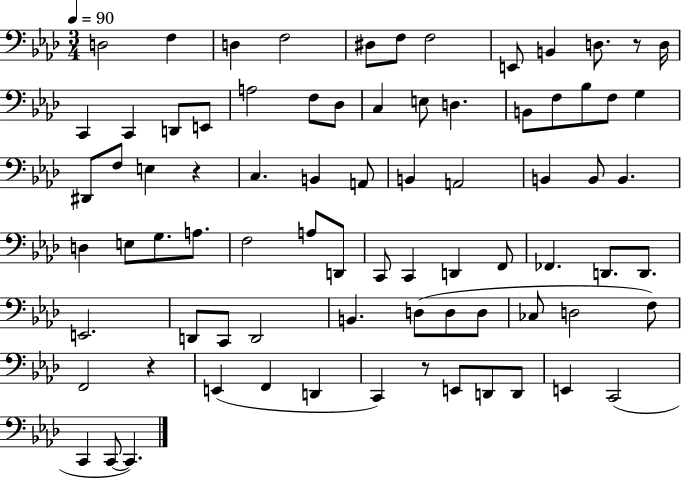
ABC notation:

X:1
T:
M:3/4
L:1/8
Q:1/4=90
K:Ab clef=bass
=D,4 F,2 | =D,2 F,4 | ^D, F, F,4 | =E,, =B,,2 =D,3/2 z =D,/2 |
C,,2 C,,2 =D,, =E,, | =A,4 F, D, | C,2 =E, =D,3 | =B,, F, _B, F, G,2 |
^D,, F, =E,2 z2 | C,3 =B,,2 =A,, | =B,,2 =A,,4 | =B,,2 =B,, =B,,3 |
=D,2 =E, G,3/2 =A,3/2 | F,4 =A, =D,, | C,, C,,2 =D,,2 F,, | _F,,3 =D,,3/2 =D,,3/2 |
=E,,6 | =D,, C,, =D,,4 | =B,,3 (=D, =D, =D, | _C, =D,4 F,) |
F,,4 z2 | (=E,,2 F,,2 =D,,2 | C,,2) z =E,, =D,, =D,, | =E,,2 (C,,4 |
C,,2 C,,- C,,3) |]